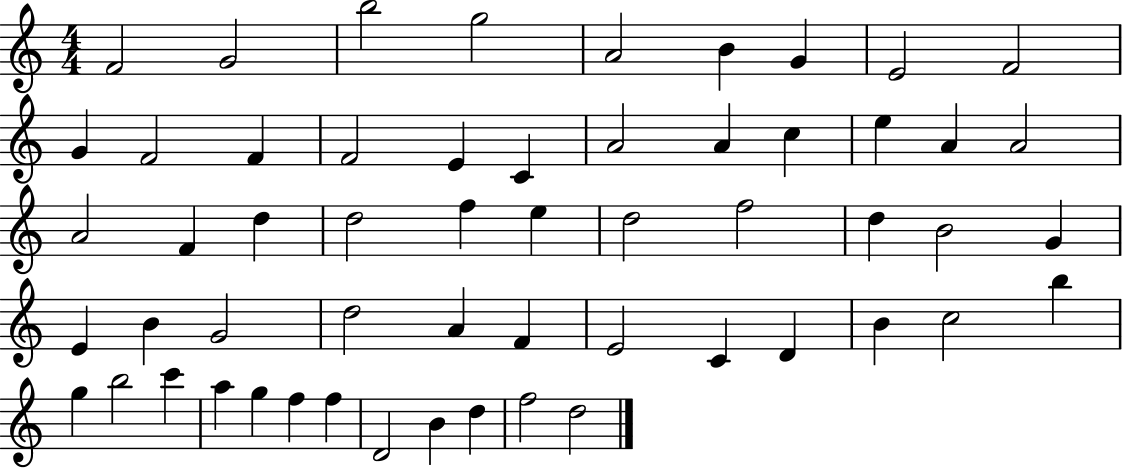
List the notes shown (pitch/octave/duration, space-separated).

F4/h G4/h B5/h G5/h A4/h B4/q G4/q E4/h F4/h G4/q F4/h F4/q F4/h E4/q C4/q A4/h A4/q C5/q E5/q A4/q A4/h A4/h F4/q D5/q D5/h F5/q E5/q D5/h F5/h D5/q B4/h G4/q E4/q B4/q G4/h D5/h A4/q F4/q E4/h C4/q D4/q B4/q C5/h B5/q G5/q B5/h C6/q A5/q G5/q F5/q F5/q D4/h B4/q D5/q F5/h D5/h